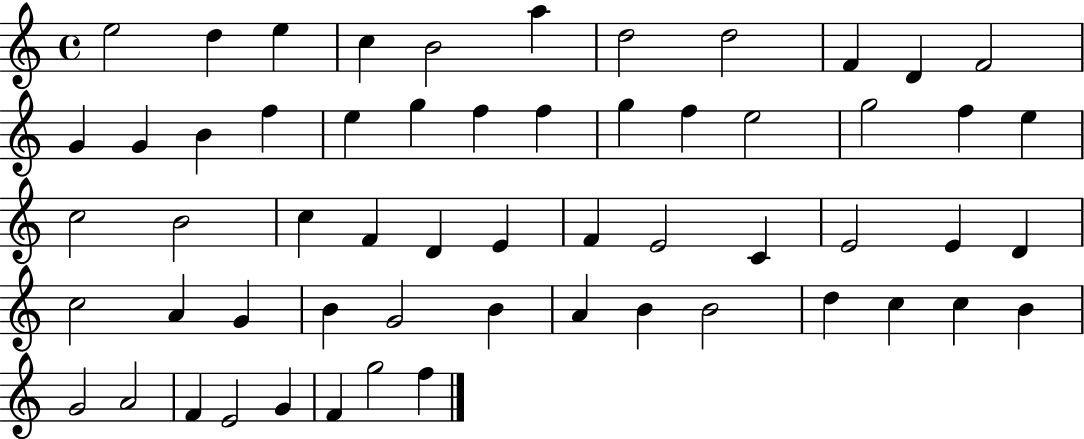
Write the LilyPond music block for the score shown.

{
  \clef treble
  \time 4/4
  \defaultTimeSignature
  \key c \major
  e''2 d''4 e''4 | c''4 b'2 a''4 | d''2 d''2 | f'4 d'4 f'2 | \break g'4 g'4 b'4 f''4 | e''4 g''4 f''4 f''4 | g''4 f''4 e''2 | g''2 f''4 e''4 | \break c''2 b'2 | c''4 f'4 d'4 e'4 | f'4 e'2 c'4 | e'2 e'4 d'4 | \break c''2 a'4 g'4 | b'4 g'2 b'4 | a'4 b'4 b'2 | d''4 c''4 c''4 b'4 | \break g'2 a'2 | f'4 e'2 g'4 | f'4 g''2 f''4 | \bar "|."
}